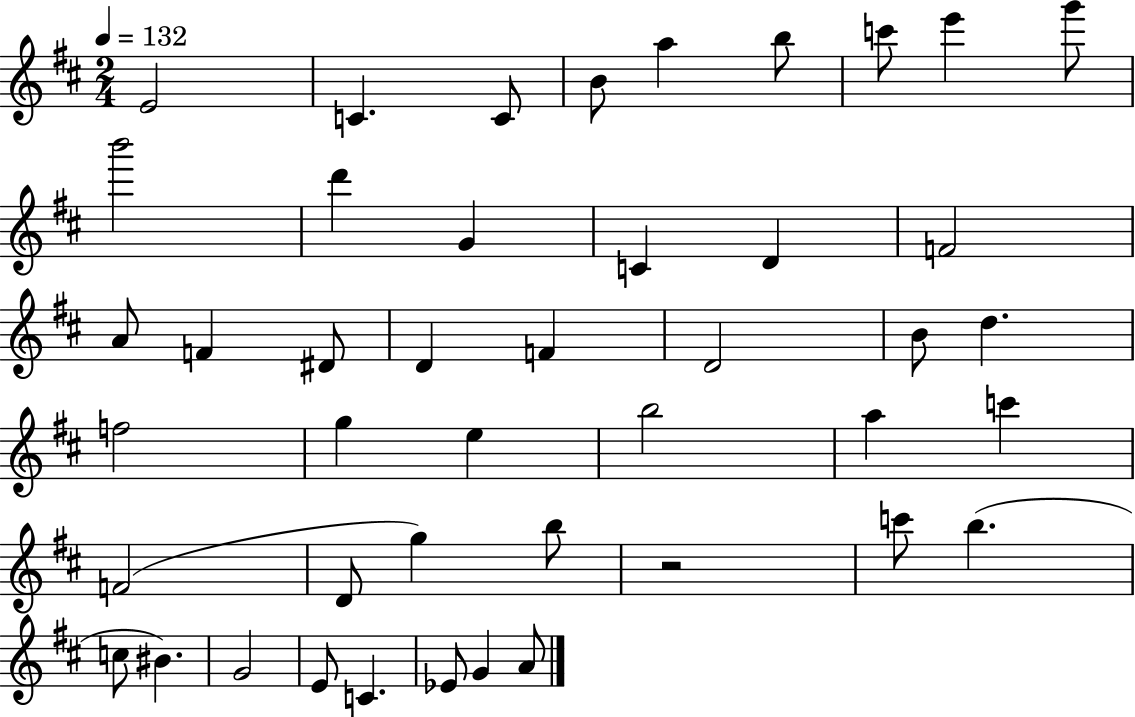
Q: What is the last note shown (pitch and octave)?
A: A4